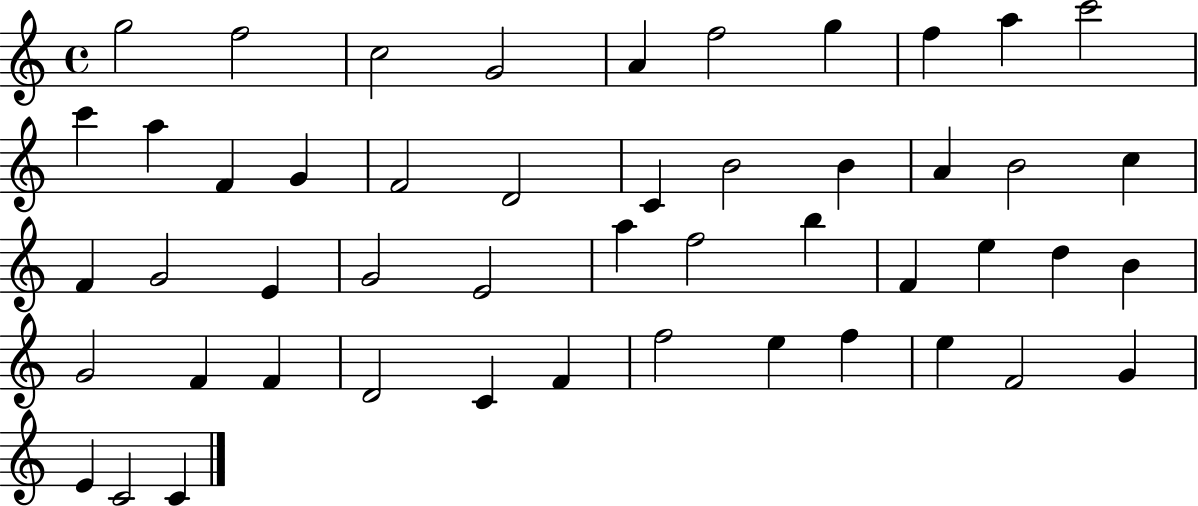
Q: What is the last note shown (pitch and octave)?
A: C4